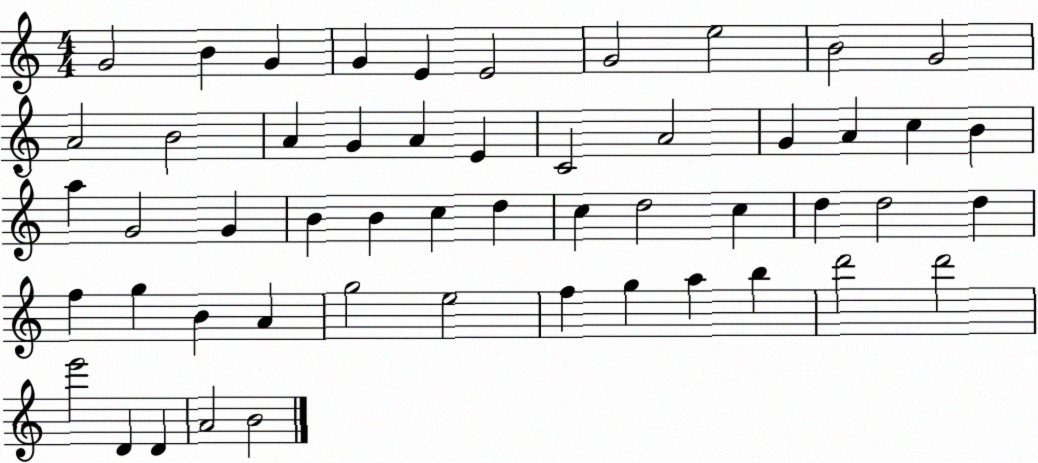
X:1
T:
M:4/4
L:1/8
K:C
G4 B2 G2 | G2 E2 E4 | G4 e4 | B4 G4 |
A4 B4 | A2 G2 A2 E2 | C4 A4 | G2 A2 c2 B2 |
a2 G4 G2 | B2 B2 c2 d2 | c2 d4 c2 | d2 d4 d2 |
f2 g2 B2 A2 | g4 e4 | f2 g2 a2 b2 | d'4 d'4 |
e'4 D2 D2 | A4 B4 |]